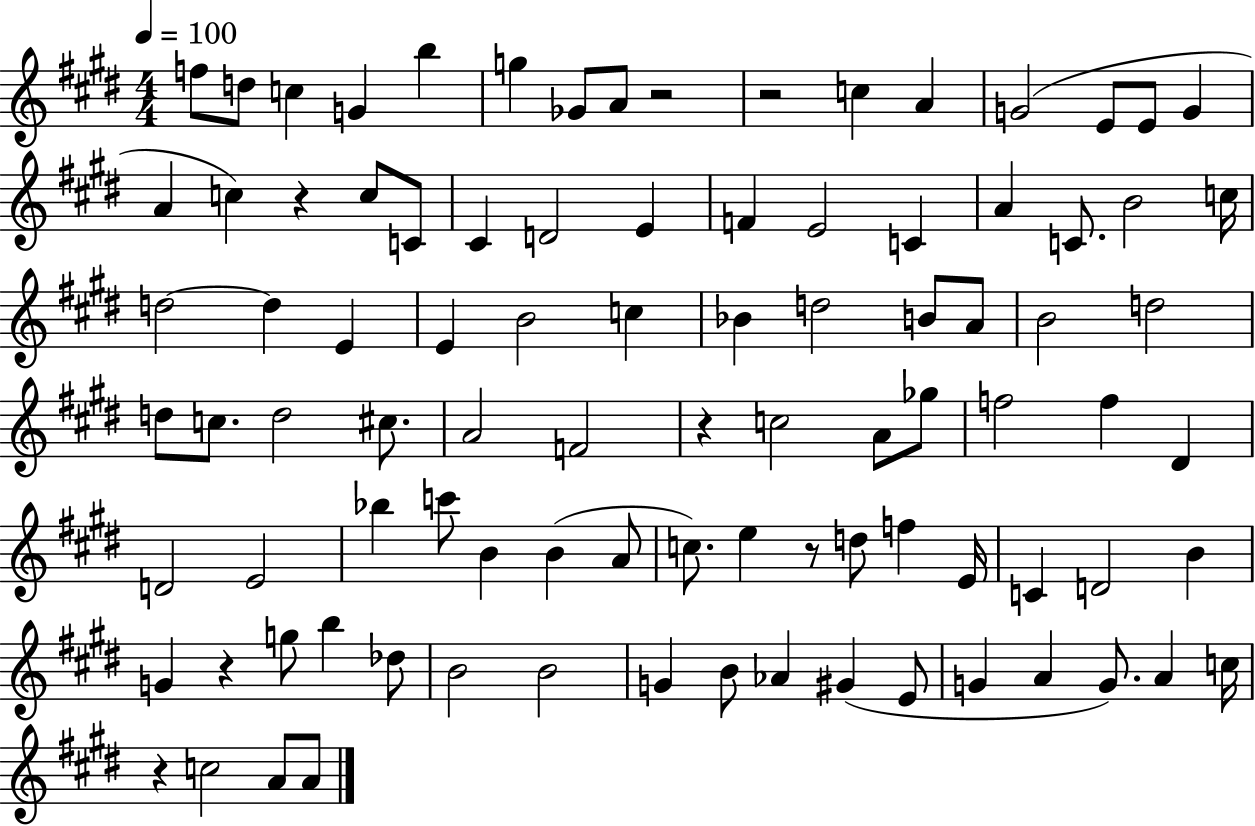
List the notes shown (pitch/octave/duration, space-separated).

F5/e D5/e C5/q G4/q B5/q G5/q Gb4/e A4/e R/h R/h C5/q A4/q G4/h E4/e E4/e G4/q A4/q C5/q R/q C5/e C4/e C#4/q D4/h E4/q F4/q E4/h C4/q A4/q C4/e. B4/h C5/s D5/h D5/q E4/q E4/q B4/h C5/q Bb4/q D5/h B4/e A4/e B4/h D5/h D5/e C5/e. D5/h C#5/e. A4/h F4/h R/q C5/h A4/e Gb5/e F5/h F5/q D#4/q D4/h E4/h Bb5/q C6/e B4/q B4/q A4/e C5/e. E5/q R/e D5/e F5/q E4/s C4/q D4/h B4/q G4/q R/q G5/e B5/q Db5/e B4/h B4/h G4/q B4/e Ab4/q G#4/q E4/e G4/q A4/q G4/e. A4/q C5/s R/q C5/h A4/e A4/e